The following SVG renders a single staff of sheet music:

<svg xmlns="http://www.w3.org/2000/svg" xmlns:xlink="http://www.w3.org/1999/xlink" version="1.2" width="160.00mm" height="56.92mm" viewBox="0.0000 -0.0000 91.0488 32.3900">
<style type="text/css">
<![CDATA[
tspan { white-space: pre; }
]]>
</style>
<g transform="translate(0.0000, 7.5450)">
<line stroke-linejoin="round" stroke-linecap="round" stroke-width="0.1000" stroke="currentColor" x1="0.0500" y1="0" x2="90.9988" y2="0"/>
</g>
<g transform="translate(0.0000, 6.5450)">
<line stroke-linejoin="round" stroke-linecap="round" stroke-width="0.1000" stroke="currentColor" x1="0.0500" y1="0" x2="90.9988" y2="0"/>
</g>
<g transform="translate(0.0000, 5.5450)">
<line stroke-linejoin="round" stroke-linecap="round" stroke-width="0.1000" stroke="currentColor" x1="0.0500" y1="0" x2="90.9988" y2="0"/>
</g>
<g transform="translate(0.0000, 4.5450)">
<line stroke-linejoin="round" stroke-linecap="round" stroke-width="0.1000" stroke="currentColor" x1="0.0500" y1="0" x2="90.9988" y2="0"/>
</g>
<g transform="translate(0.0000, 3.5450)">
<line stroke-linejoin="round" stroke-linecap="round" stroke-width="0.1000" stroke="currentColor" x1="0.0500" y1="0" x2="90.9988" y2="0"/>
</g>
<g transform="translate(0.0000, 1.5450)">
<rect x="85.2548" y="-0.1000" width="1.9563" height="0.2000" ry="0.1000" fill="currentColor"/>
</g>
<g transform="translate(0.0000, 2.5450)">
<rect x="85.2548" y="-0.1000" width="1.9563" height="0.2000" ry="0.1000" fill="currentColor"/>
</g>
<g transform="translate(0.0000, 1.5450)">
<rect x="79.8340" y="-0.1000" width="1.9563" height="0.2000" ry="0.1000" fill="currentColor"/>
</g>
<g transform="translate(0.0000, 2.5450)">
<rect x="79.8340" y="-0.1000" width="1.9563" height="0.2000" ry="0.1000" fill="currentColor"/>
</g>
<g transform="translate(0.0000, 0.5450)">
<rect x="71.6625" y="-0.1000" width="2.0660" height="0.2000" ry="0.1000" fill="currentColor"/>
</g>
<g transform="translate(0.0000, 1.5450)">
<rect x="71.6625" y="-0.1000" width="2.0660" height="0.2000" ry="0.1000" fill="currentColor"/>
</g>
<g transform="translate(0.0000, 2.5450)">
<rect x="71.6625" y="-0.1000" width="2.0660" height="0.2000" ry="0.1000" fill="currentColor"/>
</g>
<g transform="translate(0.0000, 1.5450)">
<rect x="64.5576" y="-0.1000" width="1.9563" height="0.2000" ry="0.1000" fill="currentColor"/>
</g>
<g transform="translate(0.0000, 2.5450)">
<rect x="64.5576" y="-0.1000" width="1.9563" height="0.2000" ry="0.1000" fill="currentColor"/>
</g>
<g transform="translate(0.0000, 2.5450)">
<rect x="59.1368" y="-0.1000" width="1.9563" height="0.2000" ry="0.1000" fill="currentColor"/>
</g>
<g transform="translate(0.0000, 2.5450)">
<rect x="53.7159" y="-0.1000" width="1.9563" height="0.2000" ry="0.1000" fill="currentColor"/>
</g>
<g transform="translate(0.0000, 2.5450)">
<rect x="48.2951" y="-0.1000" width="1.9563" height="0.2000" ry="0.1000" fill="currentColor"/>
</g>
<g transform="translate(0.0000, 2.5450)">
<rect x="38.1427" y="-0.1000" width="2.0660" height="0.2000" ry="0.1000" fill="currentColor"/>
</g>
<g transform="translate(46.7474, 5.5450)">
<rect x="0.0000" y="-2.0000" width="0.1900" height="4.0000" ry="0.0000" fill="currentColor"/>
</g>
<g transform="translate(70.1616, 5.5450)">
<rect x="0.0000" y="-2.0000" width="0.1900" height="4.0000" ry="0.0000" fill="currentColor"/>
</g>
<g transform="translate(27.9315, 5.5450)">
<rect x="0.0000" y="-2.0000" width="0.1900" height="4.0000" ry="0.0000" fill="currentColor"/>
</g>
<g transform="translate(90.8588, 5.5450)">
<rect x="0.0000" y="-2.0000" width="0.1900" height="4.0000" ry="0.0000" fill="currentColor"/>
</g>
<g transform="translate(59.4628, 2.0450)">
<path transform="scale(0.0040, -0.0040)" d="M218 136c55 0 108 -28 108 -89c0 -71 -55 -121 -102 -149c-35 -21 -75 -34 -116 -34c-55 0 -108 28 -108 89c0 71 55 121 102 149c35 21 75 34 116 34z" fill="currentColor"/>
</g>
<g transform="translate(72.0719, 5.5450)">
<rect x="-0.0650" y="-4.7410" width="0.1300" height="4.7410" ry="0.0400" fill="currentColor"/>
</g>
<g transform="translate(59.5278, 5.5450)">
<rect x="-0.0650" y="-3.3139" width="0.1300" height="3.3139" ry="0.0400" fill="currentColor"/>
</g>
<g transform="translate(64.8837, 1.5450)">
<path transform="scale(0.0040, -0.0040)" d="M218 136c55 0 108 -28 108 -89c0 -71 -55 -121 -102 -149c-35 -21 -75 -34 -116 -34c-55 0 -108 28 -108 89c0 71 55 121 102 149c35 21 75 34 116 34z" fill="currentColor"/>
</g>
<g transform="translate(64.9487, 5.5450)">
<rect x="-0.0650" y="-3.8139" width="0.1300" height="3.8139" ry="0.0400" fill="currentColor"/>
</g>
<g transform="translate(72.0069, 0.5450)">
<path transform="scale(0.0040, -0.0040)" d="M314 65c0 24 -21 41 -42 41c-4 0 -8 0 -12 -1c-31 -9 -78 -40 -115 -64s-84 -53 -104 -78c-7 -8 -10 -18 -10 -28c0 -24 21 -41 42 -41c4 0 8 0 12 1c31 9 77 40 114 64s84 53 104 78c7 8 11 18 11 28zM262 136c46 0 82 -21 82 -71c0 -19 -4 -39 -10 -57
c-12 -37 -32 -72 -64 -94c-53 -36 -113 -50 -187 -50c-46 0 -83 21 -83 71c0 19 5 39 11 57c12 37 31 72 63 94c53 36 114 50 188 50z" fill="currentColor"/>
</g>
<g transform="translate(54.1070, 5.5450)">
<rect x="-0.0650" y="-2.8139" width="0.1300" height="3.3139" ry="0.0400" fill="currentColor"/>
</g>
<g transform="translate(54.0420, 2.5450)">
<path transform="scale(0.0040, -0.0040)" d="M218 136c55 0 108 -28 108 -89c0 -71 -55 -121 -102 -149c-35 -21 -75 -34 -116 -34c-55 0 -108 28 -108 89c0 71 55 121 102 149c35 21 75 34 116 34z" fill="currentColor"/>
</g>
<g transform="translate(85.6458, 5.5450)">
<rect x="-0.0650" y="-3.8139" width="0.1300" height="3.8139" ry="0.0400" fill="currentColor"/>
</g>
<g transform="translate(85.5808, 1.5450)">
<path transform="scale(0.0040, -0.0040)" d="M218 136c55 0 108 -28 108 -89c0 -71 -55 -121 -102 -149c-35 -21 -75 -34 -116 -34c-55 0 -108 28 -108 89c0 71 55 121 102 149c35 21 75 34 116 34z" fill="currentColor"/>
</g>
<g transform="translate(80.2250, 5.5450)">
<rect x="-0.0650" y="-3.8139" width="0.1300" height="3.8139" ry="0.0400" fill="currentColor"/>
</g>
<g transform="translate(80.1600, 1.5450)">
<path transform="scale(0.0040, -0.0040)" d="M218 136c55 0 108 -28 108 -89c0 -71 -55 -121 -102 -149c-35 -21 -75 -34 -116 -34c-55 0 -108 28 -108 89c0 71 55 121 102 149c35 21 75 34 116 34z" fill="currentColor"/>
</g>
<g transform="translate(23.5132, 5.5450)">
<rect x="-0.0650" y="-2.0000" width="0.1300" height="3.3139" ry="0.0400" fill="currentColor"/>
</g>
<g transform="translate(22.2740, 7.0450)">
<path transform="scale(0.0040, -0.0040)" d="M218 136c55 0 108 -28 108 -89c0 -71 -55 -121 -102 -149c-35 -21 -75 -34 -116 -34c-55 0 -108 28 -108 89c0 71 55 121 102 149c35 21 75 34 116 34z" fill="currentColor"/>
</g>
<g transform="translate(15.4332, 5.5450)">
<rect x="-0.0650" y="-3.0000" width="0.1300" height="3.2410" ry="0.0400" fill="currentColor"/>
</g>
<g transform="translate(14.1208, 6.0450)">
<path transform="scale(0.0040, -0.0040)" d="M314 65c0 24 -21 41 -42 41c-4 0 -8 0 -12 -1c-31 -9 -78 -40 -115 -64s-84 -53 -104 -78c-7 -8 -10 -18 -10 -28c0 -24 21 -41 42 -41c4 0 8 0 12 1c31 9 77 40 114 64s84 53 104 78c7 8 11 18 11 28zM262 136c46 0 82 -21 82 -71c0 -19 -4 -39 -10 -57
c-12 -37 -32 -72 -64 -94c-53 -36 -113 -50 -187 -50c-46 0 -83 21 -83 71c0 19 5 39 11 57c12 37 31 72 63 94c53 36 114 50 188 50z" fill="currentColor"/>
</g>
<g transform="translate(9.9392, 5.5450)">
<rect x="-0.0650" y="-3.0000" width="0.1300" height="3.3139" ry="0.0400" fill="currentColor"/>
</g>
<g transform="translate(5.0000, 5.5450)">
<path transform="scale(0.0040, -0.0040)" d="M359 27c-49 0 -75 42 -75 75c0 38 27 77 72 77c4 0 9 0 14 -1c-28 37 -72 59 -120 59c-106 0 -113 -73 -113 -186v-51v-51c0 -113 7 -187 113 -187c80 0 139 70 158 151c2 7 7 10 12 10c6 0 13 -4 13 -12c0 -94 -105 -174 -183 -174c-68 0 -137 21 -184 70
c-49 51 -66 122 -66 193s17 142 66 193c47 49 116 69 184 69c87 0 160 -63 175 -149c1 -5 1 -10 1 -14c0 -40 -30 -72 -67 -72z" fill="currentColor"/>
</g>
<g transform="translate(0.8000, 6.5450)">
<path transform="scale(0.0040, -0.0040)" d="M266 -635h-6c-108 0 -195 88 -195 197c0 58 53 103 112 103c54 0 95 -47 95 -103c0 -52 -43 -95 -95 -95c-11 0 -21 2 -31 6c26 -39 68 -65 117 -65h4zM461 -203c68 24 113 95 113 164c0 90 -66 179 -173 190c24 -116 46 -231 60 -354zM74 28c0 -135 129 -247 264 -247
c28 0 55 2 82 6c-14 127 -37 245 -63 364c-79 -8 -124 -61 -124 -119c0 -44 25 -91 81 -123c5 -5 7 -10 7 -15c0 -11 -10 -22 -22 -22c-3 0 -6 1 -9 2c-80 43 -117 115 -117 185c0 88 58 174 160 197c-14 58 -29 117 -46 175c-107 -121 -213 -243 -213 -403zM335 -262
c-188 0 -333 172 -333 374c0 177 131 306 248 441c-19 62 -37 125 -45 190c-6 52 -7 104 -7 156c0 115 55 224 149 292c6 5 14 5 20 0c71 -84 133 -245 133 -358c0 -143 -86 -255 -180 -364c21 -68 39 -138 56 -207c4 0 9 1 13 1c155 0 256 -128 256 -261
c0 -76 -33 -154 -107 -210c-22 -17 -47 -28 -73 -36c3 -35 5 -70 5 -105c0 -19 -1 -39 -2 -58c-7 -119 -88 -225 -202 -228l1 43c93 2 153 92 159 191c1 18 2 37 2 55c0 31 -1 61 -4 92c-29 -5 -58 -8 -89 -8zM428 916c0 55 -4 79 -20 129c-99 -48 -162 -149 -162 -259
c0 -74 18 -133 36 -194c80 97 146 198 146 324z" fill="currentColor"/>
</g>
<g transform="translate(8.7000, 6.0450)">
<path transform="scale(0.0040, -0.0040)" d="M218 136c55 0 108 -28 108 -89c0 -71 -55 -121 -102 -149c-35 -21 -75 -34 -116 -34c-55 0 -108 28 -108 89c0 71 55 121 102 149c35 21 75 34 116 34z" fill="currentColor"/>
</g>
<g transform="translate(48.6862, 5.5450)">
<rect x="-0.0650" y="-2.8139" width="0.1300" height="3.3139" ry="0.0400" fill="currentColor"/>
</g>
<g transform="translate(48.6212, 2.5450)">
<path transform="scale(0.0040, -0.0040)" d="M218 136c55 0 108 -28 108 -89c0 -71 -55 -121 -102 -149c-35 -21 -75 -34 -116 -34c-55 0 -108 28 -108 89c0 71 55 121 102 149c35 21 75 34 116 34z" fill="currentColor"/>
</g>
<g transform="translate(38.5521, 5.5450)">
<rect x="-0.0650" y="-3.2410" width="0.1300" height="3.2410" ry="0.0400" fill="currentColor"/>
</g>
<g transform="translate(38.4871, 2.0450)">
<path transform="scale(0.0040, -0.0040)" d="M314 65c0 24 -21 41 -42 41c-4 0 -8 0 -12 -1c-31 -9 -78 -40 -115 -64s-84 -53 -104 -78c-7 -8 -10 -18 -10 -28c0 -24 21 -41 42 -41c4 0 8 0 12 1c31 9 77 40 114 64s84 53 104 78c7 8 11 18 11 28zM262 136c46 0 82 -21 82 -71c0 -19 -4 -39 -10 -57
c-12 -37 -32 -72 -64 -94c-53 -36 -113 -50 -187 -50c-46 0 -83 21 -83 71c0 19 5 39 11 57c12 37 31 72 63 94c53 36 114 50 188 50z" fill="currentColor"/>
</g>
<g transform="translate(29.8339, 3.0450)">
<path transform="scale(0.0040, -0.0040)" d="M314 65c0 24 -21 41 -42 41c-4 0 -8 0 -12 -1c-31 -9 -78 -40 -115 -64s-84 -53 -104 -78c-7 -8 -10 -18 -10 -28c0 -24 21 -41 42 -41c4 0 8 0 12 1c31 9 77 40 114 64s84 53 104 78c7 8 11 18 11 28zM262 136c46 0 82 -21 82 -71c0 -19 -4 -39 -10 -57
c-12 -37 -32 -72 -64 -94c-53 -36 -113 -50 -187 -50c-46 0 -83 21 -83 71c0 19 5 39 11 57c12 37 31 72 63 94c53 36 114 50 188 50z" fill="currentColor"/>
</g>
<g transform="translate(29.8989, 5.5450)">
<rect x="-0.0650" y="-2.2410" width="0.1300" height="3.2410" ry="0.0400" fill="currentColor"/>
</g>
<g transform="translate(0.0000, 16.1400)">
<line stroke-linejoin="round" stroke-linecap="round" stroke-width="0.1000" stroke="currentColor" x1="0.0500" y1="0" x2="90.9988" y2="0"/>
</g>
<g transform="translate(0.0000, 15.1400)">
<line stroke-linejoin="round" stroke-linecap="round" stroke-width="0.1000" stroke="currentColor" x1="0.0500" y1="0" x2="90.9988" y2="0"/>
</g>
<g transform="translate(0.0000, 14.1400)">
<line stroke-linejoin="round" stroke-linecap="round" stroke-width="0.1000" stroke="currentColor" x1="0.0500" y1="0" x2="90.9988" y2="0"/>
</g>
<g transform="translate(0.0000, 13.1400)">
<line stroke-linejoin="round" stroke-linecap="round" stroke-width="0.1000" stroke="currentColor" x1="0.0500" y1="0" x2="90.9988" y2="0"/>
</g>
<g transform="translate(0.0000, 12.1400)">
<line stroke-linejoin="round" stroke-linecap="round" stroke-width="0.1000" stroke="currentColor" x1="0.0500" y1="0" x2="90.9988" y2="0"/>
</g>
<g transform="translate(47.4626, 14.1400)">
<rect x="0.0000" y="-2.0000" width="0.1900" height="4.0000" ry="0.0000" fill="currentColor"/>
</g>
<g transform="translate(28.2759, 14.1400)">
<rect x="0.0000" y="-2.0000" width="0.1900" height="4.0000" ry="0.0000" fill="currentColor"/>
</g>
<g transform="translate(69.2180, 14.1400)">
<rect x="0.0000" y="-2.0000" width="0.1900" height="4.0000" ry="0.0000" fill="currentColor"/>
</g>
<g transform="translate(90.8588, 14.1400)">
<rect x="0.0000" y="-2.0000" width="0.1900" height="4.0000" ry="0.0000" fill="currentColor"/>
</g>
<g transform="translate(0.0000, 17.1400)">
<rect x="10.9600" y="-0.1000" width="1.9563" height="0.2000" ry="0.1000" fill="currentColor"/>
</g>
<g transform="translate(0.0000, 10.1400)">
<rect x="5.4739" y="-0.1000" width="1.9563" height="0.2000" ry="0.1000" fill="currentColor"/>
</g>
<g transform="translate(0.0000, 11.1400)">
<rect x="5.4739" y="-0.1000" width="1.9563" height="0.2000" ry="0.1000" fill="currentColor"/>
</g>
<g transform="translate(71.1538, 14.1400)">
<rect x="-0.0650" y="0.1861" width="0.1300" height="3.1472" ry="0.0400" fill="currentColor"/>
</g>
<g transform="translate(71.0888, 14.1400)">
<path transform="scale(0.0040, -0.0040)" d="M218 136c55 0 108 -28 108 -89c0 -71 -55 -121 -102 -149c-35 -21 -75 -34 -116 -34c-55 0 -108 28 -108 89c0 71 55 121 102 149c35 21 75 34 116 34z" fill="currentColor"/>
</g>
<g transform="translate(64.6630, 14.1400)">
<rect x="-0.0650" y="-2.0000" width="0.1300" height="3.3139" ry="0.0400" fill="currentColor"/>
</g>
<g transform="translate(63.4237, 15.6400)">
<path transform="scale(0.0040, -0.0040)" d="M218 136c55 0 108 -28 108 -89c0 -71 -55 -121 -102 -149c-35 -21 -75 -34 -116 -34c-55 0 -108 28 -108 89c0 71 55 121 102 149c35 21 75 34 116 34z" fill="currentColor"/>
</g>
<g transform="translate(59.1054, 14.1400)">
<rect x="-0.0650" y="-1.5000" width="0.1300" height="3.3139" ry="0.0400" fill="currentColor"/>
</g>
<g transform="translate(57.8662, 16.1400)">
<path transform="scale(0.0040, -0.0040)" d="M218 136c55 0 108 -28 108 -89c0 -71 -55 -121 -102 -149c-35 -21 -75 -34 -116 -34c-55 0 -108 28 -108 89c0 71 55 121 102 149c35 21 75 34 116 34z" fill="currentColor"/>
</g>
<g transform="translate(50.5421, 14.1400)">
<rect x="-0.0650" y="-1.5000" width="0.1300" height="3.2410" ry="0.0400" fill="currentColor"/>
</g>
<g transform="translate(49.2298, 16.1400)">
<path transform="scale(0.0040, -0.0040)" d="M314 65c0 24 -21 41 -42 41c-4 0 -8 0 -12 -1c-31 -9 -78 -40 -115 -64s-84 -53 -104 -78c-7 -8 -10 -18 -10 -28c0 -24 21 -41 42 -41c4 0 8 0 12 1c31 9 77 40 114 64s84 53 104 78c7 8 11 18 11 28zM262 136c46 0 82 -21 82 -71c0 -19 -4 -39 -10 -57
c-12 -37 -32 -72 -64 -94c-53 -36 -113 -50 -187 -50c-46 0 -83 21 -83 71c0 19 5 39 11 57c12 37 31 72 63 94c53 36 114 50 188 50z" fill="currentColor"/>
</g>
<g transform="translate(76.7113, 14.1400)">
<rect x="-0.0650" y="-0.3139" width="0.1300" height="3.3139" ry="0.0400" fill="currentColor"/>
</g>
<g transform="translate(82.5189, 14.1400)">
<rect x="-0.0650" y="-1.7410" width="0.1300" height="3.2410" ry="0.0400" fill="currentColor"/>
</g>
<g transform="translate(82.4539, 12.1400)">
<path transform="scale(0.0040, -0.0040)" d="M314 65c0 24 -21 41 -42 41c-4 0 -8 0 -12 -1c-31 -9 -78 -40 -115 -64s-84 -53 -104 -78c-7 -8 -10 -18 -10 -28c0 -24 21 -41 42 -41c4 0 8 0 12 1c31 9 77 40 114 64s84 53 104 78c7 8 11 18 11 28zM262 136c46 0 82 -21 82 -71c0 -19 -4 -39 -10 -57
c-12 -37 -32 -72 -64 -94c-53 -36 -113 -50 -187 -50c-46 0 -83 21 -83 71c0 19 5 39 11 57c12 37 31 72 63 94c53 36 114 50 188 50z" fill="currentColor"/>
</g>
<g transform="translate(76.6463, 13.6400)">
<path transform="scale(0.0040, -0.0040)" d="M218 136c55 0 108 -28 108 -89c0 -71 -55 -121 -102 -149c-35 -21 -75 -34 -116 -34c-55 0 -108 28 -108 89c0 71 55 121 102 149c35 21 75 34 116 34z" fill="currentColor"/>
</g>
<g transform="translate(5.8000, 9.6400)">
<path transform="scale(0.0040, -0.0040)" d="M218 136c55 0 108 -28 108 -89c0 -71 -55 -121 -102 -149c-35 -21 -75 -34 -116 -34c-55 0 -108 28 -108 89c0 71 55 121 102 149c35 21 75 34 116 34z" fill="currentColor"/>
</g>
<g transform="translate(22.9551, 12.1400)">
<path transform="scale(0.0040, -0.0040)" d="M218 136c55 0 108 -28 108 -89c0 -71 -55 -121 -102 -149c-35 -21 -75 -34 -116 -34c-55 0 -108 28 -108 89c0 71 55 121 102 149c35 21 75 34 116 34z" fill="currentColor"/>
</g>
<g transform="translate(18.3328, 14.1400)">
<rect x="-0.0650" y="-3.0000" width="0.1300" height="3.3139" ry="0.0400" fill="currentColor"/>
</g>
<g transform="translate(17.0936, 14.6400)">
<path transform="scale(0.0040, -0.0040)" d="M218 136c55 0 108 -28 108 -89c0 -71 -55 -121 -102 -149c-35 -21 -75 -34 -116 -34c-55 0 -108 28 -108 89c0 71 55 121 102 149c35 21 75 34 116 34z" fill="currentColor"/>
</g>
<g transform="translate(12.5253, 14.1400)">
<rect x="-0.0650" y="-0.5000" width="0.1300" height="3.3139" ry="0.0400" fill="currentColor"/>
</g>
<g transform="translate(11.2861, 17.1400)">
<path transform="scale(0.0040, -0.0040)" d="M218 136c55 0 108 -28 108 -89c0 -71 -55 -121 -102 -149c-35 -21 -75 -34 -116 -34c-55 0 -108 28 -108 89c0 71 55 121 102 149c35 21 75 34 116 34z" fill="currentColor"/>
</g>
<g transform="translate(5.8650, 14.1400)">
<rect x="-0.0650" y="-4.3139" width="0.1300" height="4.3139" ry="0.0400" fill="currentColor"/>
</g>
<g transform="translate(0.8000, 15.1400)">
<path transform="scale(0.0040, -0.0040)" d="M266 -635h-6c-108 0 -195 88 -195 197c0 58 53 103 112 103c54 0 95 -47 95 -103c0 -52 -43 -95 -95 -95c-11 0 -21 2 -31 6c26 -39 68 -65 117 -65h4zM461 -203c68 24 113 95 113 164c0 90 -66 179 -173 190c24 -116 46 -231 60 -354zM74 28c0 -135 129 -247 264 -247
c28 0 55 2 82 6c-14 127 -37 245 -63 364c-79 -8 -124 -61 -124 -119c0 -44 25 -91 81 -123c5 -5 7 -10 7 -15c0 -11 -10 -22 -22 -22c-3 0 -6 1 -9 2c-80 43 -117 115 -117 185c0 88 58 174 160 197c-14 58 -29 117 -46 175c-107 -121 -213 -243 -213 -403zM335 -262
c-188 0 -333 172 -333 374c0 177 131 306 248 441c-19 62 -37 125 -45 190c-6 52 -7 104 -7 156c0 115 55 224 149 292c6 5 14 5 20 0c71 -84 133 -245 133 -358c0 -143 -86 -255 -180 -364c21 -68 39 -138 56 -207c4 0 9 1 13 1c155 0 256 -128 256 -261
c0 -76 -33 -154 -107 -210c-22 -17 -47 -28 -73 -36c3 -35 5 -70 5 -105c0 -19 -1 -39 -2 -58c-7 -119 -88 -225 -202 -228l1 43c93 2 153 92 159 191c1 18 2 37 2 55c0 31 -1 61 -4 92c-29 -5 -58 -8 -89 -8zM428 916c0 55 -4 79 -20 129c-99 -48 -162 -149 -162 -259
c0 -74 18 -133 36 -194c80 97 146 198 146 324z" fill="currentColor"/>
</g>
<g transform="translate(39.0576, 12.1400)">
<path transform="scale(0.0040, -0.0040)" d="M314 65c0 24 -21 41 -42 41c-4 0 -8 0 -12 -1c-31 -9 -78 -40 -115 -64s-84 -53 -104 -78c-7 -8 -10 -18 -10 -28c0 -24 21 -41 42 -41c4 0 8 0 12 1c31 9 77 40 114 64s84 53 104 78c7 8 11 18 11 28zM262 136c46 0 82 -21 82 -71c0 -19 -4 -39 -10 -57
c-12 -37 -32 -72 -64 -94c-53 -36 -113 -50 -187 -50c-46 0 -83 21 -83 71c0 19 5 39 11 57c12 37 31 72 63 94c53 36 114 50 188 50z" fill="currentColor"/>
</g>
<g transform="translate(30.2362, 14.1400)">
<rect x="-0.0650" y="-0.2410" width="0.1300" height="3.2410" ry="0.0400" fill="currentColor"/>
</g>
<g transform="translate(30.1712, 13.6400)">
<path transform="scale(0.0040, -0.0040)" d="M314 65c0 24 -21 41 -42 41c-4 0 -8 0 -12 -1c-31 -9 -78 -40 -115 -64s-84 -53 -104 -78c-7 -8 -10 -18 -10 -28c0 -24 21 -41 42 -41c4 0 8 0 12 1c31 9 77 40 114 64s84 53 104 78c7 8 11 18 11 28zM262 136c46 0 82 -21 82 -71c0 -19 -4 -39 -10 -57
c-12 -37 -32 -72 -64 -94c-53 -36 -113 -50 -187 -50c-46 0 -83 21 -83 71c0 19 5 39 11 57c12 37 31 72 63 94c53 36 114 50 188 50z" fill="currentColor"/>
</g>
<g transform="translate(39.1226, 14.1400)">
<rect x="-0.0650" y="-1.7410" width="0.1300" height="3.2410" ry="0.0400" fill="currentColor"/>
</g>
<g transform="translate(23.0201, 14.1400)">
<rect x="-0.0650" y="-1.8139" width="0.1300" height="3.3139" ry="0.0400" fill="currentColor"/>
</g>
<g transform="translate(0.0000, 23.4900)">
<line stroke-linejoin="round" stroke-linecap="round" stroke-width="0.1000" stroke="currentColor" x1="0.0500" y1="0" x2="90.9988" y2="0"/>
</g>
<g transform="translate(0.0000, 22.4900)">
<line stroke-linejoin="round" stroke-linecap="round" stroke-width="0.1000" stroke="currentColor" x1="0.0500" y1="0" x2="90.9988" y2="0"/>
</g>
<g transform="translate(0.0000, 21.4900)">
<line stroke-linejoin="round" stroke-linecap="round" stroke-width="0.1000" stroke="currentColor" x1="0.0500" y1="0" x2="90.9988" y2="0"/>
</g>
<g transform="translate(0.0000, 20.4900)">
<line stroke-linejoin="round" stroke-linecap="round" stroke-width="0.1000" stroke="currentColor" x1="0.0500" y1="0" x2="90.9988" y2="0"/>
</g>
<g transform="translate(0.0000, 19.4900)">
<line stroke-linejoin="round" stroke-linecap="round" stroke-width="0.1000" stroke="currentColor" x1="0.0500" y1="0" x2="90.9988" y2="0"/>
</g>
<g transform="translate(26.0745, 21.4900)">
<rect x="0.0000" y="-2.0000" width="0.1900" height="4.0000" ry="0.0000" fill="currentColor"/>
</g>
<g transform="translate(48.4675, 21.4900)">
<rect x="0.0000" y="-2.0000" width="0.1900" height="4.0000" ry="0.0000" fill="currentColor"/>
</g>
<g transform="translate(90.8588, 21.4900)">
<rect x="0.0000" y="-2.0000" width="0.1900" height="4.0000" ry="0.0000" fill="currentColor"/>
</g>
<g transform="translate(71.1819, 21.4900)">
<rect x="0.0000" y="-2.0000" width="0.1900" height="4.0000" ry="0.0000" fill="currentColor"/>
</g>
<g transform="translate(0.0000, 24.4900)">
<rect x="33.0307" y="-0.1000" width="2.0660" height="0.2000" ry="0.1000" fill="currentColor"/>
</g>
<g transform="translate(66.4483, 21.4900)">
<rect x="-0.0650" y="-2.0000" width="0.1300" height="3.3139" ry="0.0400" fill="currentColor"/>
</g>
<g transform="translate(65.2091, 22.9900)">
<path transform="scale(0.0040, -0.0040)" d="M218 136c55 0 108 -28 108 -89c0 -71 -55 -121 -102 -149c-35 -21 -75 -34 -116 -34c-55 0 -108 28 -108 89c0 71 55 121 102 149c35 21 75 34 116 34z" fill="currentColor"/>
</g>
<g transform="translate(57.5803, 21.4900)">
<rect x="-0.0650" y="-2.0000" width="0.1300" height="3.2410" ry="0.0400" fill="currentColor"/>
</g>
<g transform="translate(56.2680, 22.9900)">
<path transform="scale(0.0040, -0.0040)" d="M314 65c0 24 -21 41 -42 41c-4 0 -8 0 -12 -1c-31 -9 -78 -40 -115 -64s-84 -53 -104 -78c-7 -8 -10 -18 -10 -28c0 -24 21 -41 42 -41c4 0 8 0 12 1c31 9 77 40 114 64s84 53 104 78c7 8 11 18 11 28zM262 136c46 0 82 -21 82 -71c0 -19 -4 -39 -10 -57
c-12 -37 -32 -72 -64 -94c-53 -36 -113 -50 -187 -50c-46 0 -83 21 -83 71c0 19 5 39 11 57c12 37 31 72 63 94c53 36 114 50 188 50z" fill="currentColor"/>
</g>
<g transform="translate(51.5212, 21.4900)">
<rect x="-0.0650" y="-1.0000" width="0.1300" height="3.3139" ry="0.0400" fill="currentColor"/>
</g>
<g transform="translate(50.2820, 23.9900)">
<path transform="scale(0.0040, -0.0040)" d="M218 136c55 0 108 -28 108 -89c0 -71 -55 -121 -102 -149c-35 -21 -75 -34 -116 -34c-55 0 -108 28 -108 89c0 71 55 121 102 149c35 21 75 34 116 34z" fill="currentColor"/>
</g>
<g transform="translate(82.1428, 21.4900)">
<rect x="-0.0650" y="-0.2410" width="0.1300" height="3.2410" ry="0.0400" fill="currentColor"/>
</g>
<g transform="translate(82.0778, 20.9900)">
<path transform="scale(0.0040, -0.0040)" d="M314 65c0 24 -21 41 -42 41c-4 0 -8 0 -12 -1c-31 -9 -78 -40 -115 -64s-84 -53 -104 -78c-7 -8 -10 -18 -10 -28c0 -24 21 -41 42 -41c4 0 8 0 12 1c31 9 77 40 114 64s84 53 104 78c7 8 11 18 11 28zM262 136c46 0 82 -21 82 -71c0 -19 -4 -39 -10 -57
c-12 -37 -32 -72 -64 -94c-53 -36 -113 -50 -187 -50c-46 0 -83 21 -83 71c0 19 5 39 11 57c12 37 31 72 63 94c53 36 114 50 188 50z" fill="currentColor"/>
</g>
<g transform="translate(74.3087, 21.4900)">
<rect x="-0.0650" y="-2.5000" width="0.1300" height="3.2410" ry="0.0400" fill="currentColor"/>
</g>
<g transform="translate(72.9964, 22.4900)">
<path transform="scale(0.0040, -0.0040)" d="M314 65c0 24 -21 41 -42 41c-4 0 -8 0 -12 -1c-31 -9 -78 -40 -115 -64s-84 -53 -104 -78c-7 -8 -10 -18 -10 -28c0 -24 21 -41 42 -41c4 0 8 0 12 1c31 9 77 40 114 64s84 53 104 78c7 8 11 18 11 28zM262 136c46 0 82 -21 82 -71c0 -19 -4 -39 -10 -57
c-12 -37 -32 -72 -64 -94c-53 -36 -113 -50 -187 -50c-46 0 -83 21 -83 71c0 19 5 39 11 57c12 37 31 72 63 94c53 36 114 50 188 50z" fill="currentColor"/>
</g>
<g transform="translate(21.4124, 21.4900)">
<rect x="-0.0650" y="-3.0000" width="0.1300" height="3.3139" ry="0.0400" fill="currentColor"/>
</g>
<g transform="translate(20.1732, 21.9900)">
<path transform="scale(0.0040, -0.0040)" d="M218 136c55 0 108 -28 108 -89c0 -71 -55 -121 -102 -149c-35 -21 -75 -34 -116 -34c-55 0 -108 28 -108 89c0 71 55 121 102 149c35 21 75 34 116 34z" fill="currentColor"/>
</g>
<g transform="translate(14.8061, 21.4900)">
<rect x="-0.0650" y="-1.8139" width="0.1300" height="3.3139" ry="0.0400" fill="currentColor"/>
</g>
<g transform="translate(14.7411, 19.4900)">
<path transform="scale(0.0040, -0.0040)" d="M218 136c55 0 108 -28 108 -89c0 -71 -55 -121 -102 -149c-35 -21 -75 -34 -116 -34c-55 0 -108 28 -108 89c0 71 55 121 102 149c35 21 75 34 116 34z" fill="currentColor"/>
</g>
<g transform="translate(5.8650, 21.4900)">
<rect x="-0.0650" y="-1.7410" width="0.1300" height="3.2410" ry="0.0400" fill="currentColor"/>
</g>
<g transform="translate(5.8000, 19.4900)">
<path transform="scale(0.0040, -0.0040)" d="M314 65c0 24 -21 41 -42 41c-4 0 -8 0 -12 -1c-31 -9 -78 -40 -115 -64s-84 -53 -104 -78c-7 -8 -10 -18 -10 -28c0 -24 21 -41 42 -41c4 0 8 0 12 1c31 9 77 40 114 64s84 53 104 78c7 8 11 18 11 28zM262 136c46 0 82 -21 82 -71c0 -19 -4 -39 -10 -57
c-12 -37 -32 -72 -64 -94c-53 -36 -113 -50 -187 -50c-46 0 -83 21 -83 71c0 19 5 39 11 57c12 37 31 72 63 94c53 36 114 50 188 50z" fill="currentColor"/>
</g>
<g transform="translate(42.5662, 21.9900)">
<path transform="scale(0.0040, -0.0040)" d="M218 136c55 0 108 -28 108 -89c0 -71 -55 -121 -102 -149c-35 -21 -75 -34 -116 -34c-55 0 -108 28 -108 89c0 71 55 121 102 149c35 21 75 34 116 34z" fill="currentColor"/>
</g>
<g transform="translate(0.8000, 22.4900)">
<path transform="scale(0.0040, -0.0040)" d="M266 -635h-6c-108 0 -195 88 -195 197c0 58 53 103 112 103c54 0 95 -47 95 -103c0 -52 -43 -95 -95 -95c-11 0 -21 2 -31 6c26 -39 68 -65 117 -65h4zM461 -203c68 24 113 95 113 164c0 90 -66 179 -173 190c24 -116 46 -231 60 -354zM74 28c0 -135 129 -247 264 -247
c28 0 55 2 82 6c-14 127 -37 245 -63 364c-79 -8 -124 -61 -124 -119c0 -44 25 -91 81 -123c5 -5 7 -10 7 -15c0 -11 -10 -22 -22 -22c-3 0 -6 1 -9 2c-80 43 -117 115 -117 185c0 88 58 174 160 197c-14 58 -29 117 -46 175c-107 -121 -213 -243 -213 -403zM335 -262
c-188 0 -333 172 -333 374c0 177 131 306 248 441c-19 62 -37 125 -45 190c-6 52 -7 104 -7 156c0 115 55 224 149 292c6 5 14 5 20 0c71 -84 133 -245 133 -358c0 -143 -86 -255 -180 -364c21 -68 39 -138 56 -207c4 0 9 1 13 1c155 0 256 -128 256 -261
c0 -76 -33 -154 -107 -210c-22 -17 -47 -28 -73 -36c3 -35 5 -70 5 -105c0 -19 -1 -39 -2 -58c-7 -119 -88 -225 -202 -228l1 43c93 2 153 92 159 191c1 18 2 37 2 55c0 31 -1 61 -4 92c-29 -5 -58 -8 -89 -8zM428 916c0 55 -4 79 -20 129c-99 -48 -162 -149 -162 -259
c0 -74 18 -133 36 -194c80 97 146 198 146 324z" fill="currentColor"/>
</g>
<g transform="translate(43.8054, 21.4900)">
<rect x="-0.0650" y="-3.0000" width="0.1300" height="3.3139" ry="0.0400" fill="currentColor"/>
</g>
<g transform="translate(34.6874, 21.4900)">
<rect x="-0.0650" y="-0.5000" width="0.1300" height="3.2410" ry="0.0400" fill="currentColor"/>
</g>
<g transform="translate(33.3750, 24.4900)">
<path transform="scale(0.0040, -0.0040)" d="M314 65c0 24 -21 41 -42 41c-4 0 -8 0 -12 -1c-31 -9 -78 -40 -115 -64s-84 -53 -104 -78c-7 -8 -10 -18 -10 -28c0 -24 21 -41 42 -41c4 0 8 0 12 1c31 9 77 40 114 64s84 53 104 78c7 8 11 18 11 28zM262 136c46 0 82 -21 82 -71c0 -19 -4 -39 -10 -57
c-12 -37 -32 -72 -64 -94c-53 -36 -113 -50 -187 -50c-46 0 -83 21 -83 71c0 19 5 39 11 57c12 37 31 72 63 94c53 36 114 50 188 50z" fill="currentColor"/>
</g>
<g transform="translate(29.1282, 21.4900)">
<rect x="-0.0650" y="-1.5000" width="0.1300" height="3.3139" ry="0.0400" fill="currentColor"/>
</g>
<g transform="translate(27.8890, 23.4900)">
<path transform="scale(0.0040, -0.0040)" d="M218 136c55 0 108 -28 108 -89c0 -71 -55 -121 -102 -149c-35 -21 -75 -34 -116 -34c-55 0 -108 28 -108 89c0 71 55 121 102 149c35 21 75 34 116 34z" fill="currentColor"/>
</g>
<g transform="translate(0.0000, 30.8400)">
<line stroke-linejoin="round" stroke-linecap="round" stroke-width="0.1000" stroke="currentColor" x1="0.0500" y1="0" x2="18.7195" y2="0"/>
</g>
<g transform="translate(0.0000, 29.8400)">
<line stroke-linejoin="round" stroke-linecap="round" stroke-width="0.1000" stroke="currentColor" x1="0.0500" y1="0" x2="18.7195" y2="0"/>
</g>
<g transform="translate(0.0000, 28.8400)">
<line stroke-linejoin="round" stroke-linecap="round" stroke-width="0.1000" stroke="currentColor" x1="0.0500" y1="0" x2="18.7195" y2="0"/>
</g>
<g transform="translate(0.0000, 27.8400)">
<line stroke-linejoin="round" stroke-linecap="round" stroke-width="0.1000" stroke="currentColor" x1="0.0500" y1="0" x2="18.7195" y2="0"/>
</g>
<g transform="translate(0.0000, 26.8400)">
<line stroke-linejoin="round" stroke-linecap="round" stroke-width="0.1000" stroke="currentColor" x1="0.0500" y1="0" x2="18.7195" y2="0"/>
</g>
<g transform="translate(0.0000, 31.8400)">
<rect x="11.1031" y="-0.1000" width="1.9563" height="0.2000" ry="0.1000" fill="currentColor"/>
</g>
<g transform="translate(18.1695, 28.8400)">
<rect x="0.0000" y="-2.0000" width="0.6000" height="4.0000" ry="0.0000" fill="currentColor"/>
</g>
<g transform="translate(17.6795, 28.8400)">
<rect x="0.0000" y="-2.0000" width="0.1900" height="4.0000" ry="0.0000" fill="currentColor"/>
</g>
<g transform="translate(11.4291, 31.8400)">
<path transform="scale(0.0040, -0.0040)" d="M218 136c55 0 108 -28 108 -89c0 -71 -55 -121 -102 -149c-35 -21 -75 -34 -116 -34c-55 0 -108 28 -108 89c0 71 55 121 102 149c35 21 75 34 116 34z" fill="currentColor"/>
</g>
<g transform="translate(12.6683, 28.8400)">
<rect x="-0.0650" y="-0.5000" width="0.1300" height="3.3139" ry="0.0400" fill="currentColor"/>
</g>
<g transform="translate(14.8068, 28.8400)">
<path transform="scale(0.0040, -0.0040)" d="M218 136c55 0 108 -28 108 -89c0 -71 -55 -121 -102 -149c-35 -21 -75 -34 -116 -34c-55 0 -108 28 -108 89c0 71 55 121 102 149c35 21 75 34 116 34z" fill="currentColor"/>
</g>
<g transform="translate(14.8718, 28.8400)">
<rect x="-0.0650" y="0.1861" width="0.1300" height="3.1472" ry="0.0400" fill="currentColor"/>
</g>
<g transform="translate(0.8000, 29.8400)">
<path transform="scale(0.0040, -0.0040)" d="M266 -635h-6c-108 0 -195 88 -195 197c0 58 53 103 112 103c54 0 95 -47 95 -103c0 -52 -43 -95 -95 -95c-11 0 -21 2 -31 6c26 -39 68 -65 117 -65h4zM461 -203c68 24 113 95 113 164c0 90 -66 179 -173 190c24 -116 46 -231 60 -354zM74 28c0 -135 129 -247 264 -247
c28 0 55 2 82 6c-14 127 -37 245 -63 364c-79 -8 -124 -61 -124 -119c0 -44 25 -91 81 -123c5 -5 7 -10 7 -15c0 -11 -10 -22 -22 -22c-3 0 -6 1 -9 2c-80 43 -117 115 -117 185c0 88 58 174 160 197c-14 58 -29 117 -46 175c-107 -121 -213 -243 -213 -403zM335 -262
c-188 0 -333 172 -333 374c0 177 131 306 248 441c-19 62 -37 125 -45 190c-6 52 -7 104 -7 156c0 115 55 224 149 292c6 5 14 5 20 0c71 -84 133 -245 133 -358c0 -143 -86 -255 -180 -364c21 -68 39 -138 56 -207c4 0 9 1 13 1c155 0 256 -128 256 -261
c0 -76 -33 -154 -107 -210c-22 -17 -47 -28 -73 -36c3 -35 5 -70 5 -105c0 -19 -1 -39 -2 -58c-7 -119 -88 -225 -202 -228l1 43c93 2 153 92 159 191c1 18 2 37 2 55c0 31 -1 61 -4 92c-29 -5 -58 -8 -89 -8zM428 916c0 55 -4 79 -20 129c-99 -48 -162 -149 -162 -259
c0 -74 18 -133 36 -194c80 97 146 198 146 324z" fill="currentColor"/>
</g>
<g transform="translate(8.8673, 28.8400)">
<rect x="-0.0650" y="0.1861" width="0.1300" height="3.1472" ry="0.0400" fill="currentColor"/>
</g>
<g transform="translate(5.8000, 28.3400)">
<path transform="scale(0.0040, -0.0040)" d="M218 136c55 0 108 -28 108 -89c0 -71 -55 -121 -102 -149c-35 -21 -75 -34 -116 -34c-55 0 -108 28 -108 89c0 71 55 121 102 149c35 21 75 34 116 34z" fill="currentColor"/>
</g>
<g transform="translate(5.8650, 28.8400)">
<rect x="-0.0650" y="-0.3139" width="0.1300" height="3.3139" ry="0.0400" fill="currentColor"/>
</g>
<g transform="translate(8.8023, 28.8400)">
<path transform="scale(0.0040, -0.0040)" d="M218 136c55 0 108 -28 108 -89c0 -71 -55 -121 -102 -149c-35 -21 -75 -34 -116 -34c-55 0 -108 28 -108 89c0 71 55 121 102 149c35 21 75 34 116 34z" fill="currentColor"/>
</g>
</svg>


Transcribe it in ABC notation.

X:1
T:
M:C
L:1/8
K:C
A2 A4 F2 | g4 b4 | a2 a2 b2 c'2 | e'4 c'2 c'2 |
d'2 C2 A2 f2 | c4 f4 | E4 E2 F2 | B2 c2 f4 |
f4 f2 A2 | E2 C4 A2 | D2 F4 F2 | G4 c4 |
c2 B2 C2 B2 |]